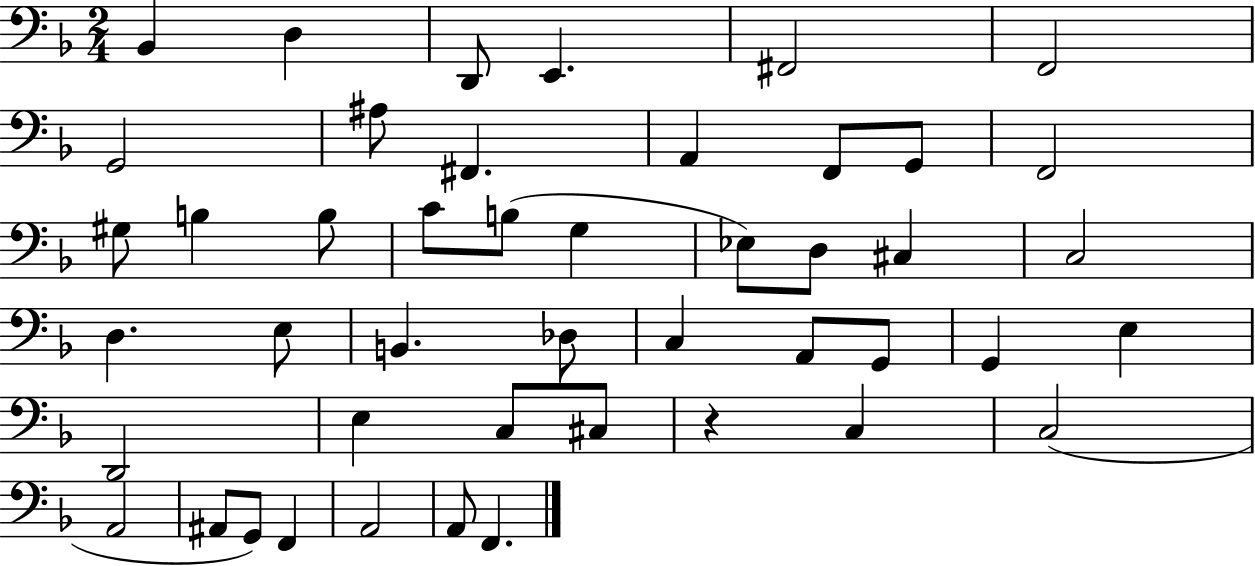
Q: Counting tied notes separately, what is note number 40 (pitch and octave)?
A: A#2